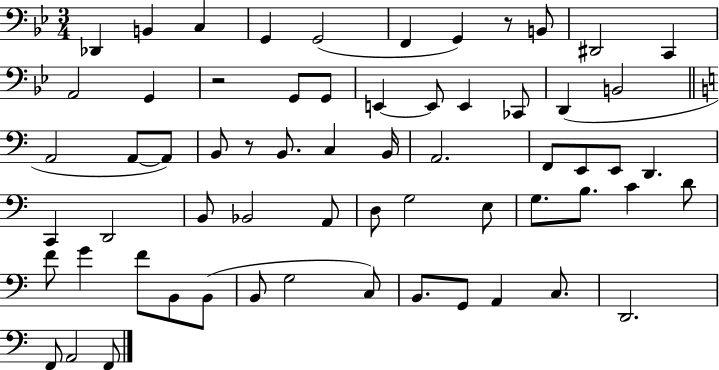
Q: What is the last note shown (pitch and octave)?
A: F2